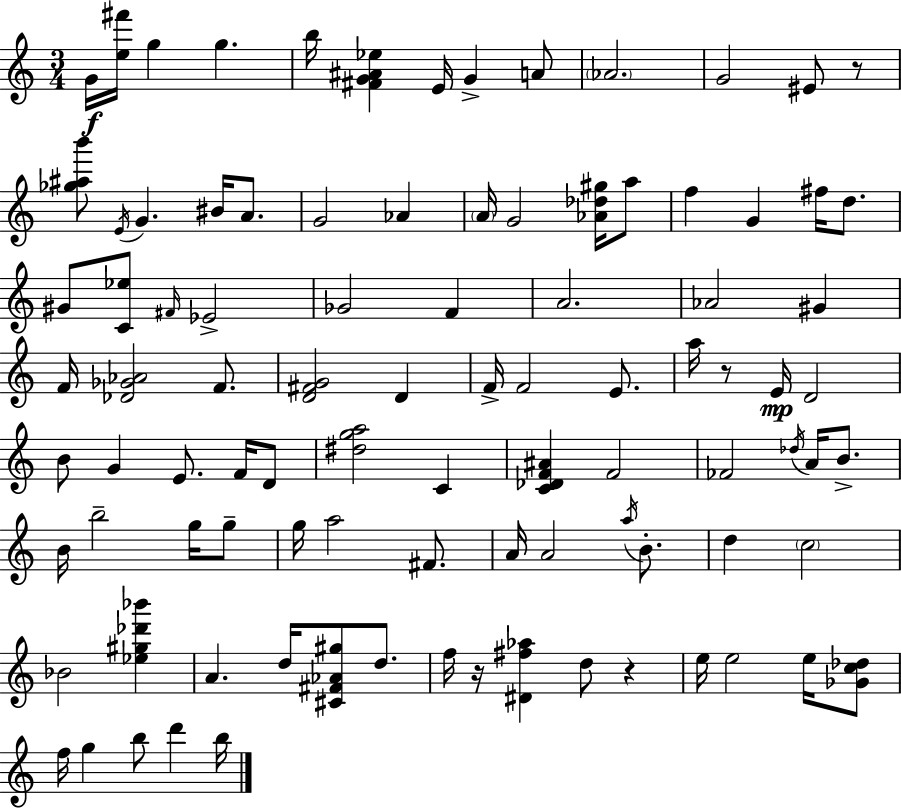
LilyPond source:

{
  \clef treble
  \numericTimeSignature
  \time 3/4
  \key a \minor
  g'16\f <e'' fis'''>16 g''4 g''4. | b''16 <fis' g' ais' ees''>4 e'16 g'4-> a'8 | \parenthesize aes'2. | g'2 eis'8 r8 | \break <ges'' ais'' b'''>8 \acciaccatura { e'16 } g'4. bis'16 a'8. | g'2 aes'4 | \parenthesize a'16 g'2 <aes' des'' gis''>16 a''8 | f''4 g'4 fis''16 d''8. | \break gis'8 <c' ees''>8 \grace { fis'16 } ees'2-> | ges'2 f'4 | a'2. | aes'2 gis'4 | \break f'16 <des' ges' aes'>2 f'8. | <d' fis' g'>2 d'4 | f'16-> f'2 e'8. | a''16 r8 e'16\mp d'2 | \break b'8 g'4 e'8. f'16 d'8 | <dis'' g'' a''>2 c'4 | <c' des' f' ais'>4 f'2 | fes'2 \acciaccatura { des''16 } a'16 b'8.-> | \break b'16 b''2-- g''16 g''8-- | g''16 a''2 fis'8. | a'16 a'2 \acciaccatura { a''16 } b'8.-. | d''4 \parenthesize c''2 | \break bes'2 <ees'' gis'' des''' bes'''>4 | a'4. d''16 <cis' fis' aes' gis''>8 d''8. | f''16 r16 <dis' fis'' aes''>4 d''8 r4 | e''16 e''2 e''16 <ges' c'' des''>8 | \break f''16 g''4 b''8 d'''4 b''16 | \bar "|."
}